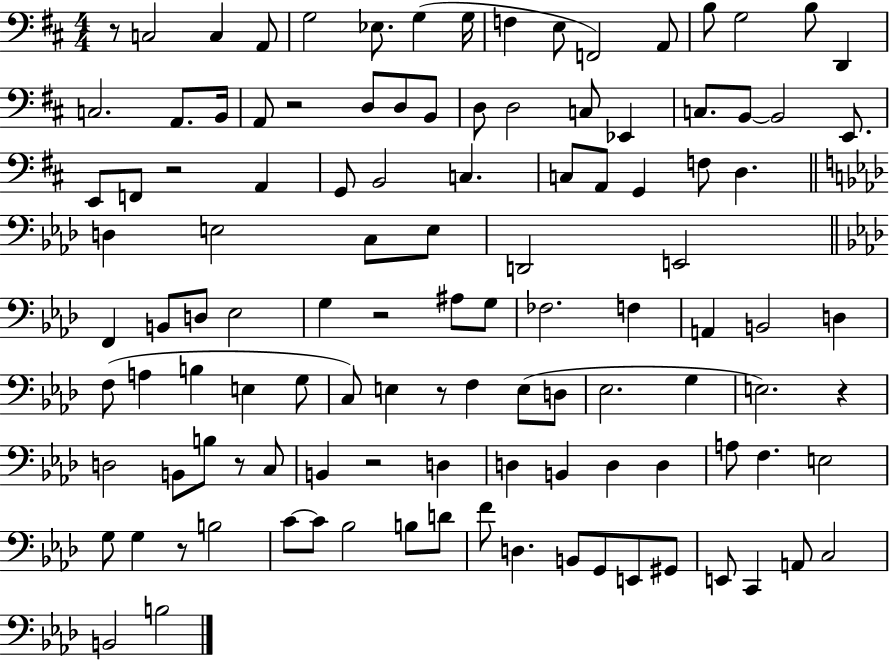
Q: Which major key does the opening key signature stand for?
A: D major